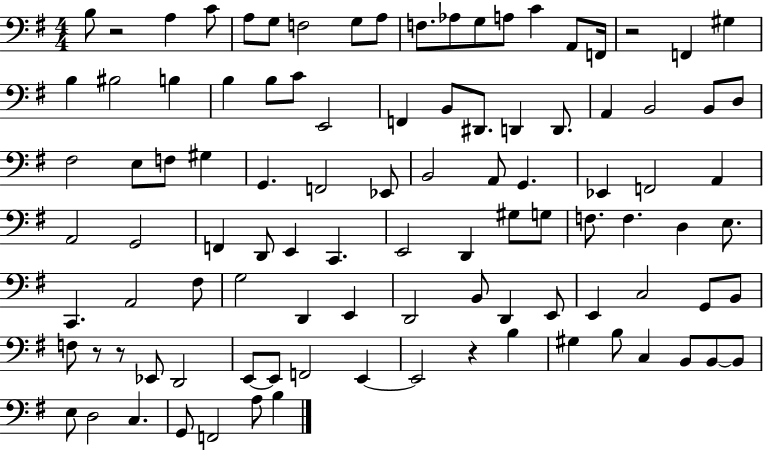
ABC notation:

X:1
T:
M:4/4
L:1/8
K:G clef=bass
B, z4 A,2 C | A, G, =F,4 G, A, | =F,3/2 _A, G, =A, C2 =A,, =F,,/2 | z4 =F,,2 ^G,2 |
B,2 ^B,4 =B,2 | B,2 B, C E,,4 | =F,,2 B,, ^D,,3/2 =D,,2 =D,,3/2 | A,,2 B,,4 B,, D, |
F,4 E, =F, ^G,2 | G,,3 =F,,4 _E,, | B,,4 A,, G,,3 | _E,,2 =F,,4 A,,2 |
A,,4 G,,4 | =F,,2 D,, E,,2 C,,3 | E,,4 D,,2 ^G, =G, | =F,3/2 =F,3 D,2 E,3/2 |
C,,3 A,,4 F, | G,4 D,,2 E,,2 | D,,4 B,, D,,2 E,, | E,,2 C,4 G,, B,, |
=F, z z _E,, D,,4 | E,,- E,, =F,,4 E,,2- | E,,4 z2 B,2 | ^G,2 B, C,2 B,, B,,- B,, |
E, D,4 C,3 | G,, =F,,4 A, B,2 |]